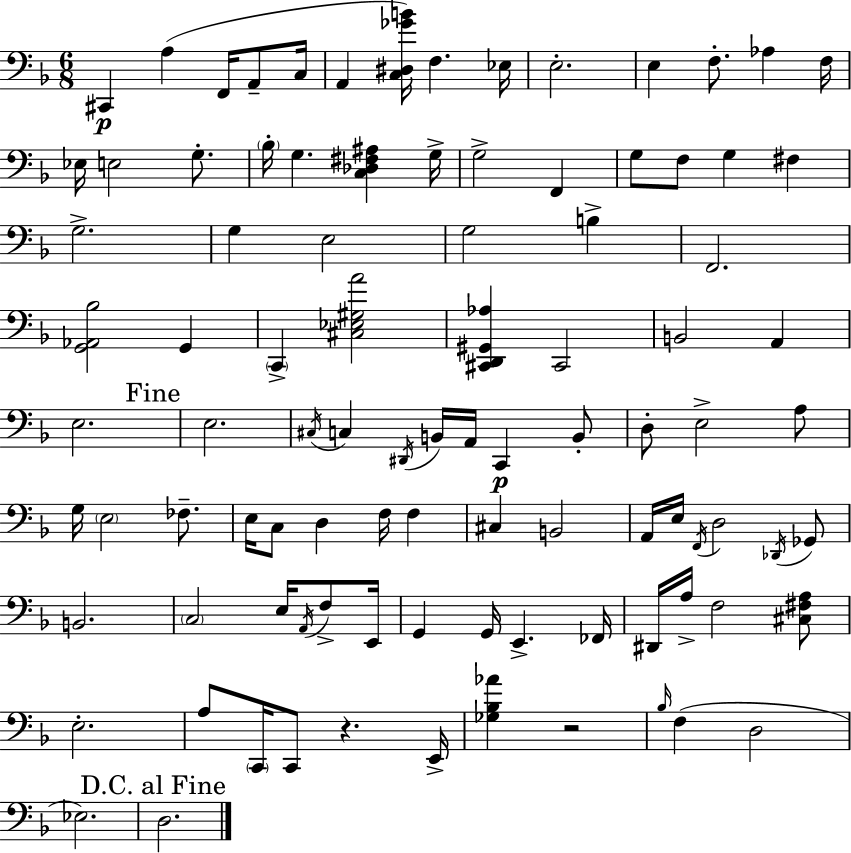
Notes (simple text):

C#2/q A3/q F2/s A2/e C3/s A2/q [C3,D#3,Gb4,B4]/s F3/q. Eb3/s E3/h. E3/q F3/e. Ab3/q F3/s Eb3/s E3/h G3/e. Bb3/s G3/q. [C3,Db3,F#3,A#3]/q G3/s G3/h F2/q G3/e F3/e G3/q F#3/q G3/h. G3/q E3/h G3/h B3/q F2/h. [G2,Ab2,Bb3]/h G2/q C2/q [C#3,Eb3,G#3,A4]/h [C#2,D2,G#2,Ab3]/q C#2/h B2/h A2/q E3/h. E3/h. {C#3/s} C3/q {D#2/s} B2/s A2/s C2/q B2/e D3/e E3/h A3/e G3/s E3/h Fb3/e. E3/s C3/e D3/q F3/s F3/q C#3/q B2/h A2/s E3/s {F2/s} D3/h {Db2/s} Gb2/e B2/h. C3/h E3/s {A2/s} F3/e E2/s G2/q G2/s E2/q. Fb2/s D#2/s A3/s F3/h [C#3,F#3,A3]/e E3/h. A3/e C2/s C2/e R/q. E2/s [Gb3,Bb3,Ab4]/q R/h {Bb3/s} F3/q D3/h Eb3/h. D3/h.